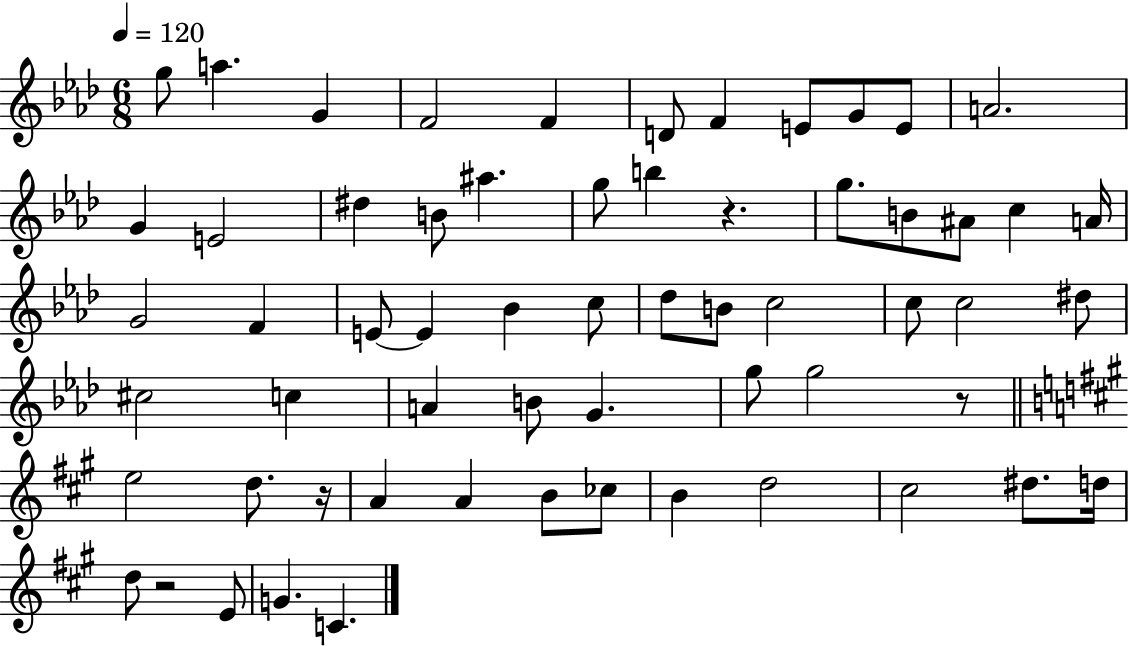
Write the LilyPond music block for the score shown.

{
  \clef treble
  \numericTimeSignature
  \time 6/8
  \key aes \major
  \tempo 4 = 120
  g''8 a''4. g'4 | f'2 f'4 | d'8 f'4 e'8 g'8 e'8 | a'2. | \break g'4 e'2 | dis''4 b'8 ais''4. | g''8 b''4 r4. | g''8. b'8 ais'8 c''4 a'16 | \break g'2 f'4 | e'8~ e'4 bes'4 c''8 | des''8 b'8 c''2 | c''8 c''2 dis''8 | \break cis''2 c''4 | a'4 b'8 g'4. | g''8 g''2 r8 | \bar "||" \break \key a \major e''2 d''8. r16 | a'4 a'4 b'8 ces''8 | b'4 d''2 | cis''2 dis''8. d''16 | \break d''8 r2 e'8 | g'4. c'4. | \bar "|."
}